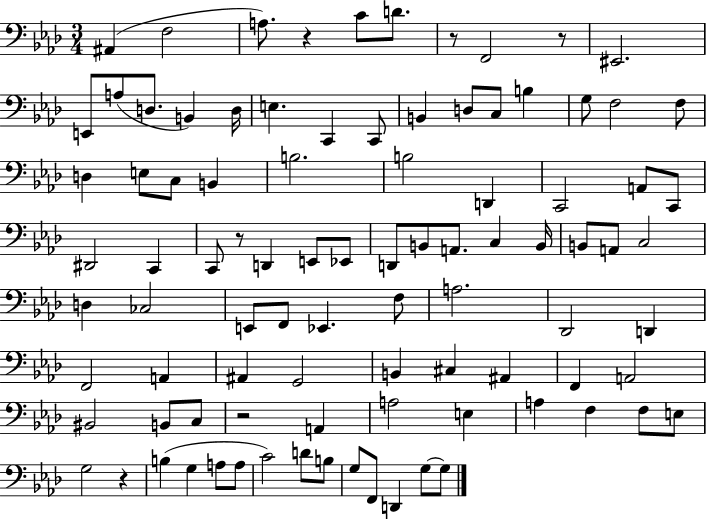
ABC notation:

X:1
T:
M:3/4
L:1/8
K:Ab clef=bass
(^A,,2 F,4 | =A,3/2) z2 C =D3/2 | z F,,4 z | ^E,,6 |
=E,, (=A, =D,3/2 =B,,2) =D,/2 | =E,3 C,,2 C,, | =B,,2 =D, C, =B,2 | G, F,4 F, |
=D,2 =E, C, =B,,2 | =B,6 | =B,4 =D,,2 | C,,4 =A,, C,, |
^D,,4 C,,2 | C,, z =D,,2 =E,, _E,, | =D,, =B,, =A,,3/2 C,2 =B,,/2 | =B,, =A,, C,4 |
=D,2 _C,4 | =E,, F,, _E,,3 F, | =A,6 | D,,4 =D,,2 |
F,,4 =A,,2 | ^A,,2 G,,4 | =B,,2 ^C,2 ^A,,2 | F,,2 =A,,4 |
^B,,4 =B,, C, | z4 =A,,2 | =A,4 =E,2 | =A,2 F,2 F, =E, |
G,4 z2 | (=B,2 G,2 =A, =A, | C4) =D =B, | G, F,, =D,,2 G,- G, |]